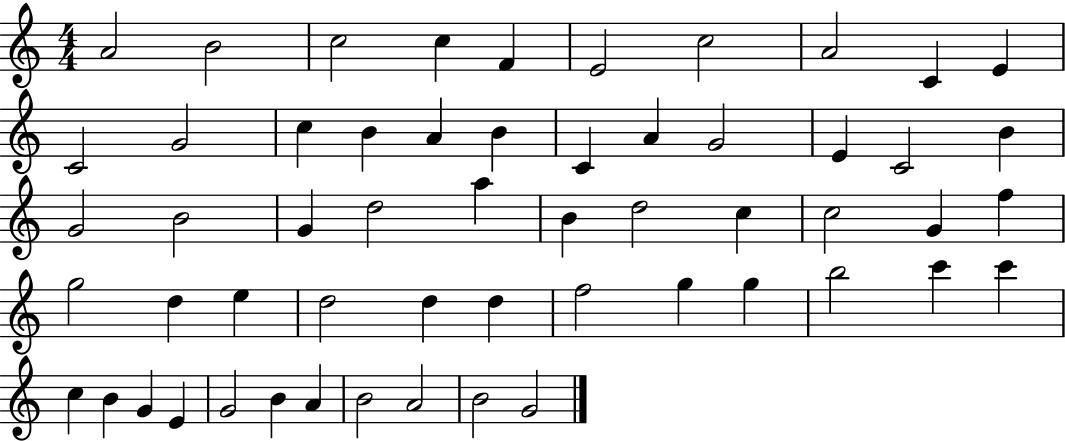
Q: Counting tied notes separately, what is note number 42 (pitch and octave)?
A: G5